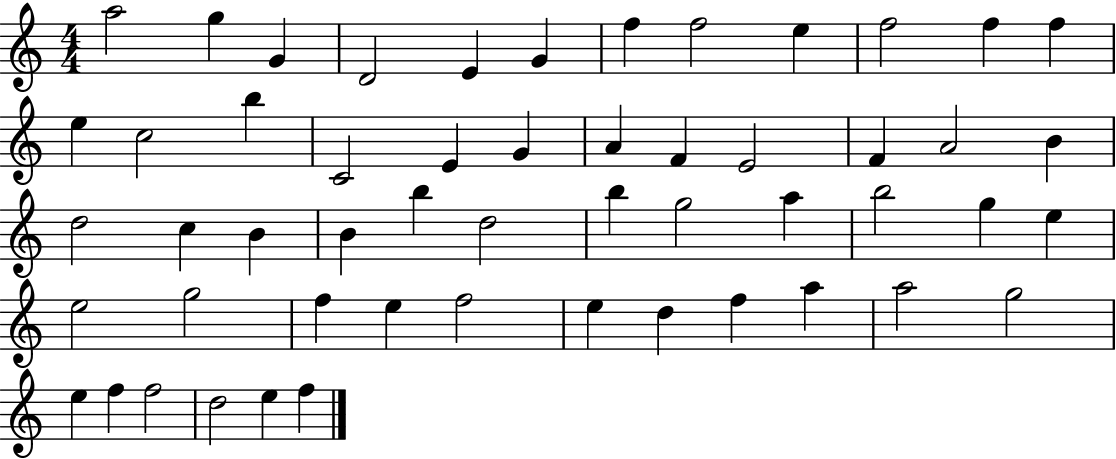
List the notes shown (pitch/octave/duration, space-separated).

A5/h G5/q G4/q D4/h E4/q G4/q F5/q F5/h E5/q F5/h F5/q F5/q E5/q C5/h B5/q C4/h E4/q G4/q A4/q F4/q E4/h F4/q A4/h B4/q D5/h C5/q B4/q B4/q B5/q D5/h B5/q G5/h A5/q B5/h G5/q E5/q E5/h G5/h F5/q E5/q F5/h E5/q D5/q F5/q A5/q A5/h G5/h E5/q F5/q F5/h D5/h E5/q F5/q